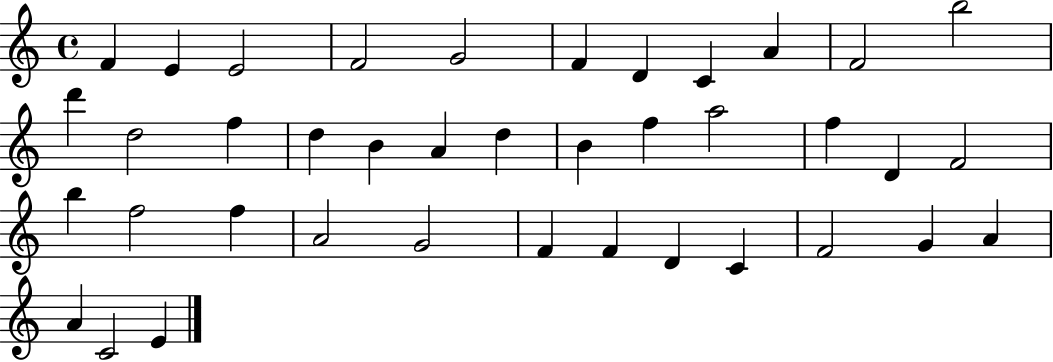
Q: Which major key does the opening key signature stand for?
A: C major